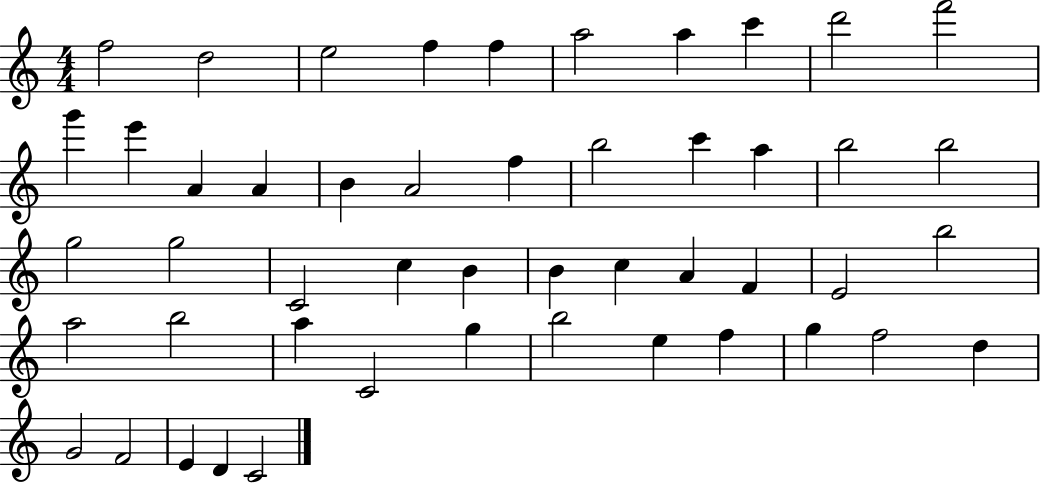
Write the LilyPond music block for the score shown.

{
  \clef treble
  \numericTimeSignature
  \time 4/4
  \key c \major
  f''2 d''2 | e''2 f''4 f''4 | a''2 a''4 c'''4 | d'''2 f'''2 | \break g'''4 e'''4 a'4 a'4 | b'4 a'2 f''4 | b''2 c'''4 a''4 | b''2 b''2 | \break g''2 g''2 | c'2 c''4 b'4 | b'4 c''4 a'4 f'4 | e'2 b''2 | \break a''2 b''2 | a''4 c'2 g''4 | b''2 e''4 f''4 | g''4 f''2 d''4 | \break g'2 f'2 | e'4 d'4 c'2 | \bar "|."
}